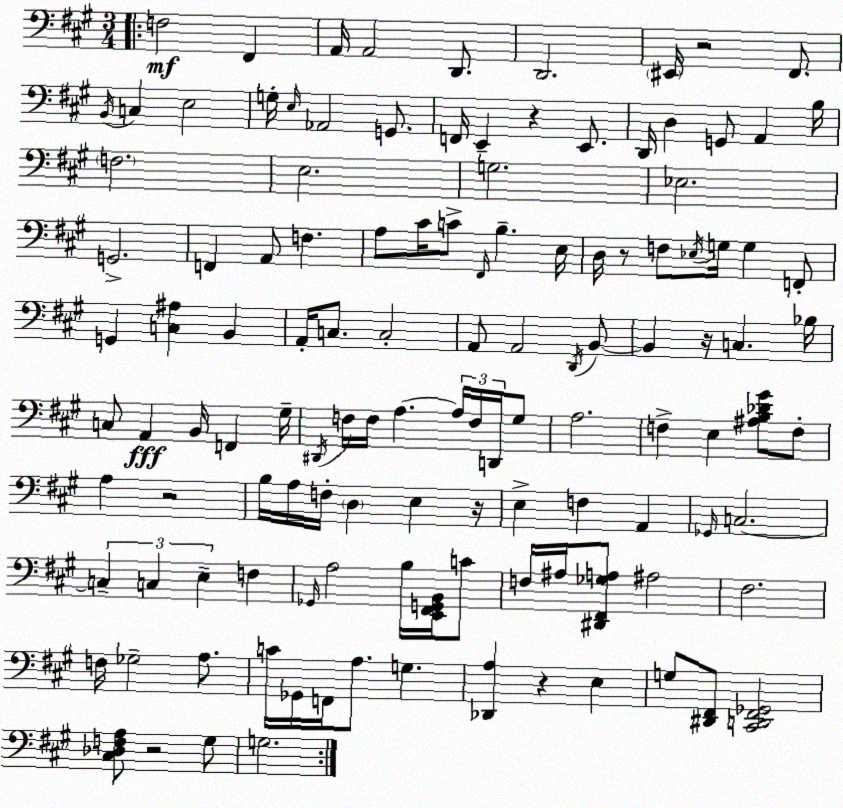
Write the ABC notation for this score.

X:1
T:
M:3/4
L:1/8
K:A clef=bass
|: !mf!=F,4 ^F,,2 | A,,/2 A,,4 D,,3/2 | D,,6 | ^E,,/2 z4 F,,3/2 |
{/B,,/2} =C,2 E,4 | .=G,/2 {E,/2} _A,,4 =G,,3/2 | =F,,/2 !tenuto!E,,2 z2 E,,3/2 | D,,/2 D,2 =G,, A,,2 B,/2 |
=F,6 | E,6 | =G,6 | _E,6 |
!accent!=G,,6 | =F,,2 A,, =F,3 | A, C/2 !accent!=C {F,,/2} !tenuto!B,3 E,/2 | D,/2 z =F, {/_E,/2} =G,/2 =G,2 .=F,, |
=G,,2 [=C,^A,]2 B,,2 | .A,,/2 =C,3/2 .=C,4 | A,, A,,4 {/D,,/2} B,,- | B,,2 z/2 =C,3 _B,/2 |
=C, !fff!A,,2 B,,/2 =F,,2 !tenuto!G,/2 | {/^D,,/2} =F,/2 =F,/2 A,3- (3A,/2 =F,/2 =D,,/2 G, | A,6 | !accent!=F,2 E,2 [^A,B,_DG] .=F, |
A,2 z4 | B,/2 A,/2 .=F,/2 D,2 E,2 z/2 | !accent!E,2 =F,2 A,,2 | {_G,,/2} =C,6- |
(3!tenuto!=C,2 =C,2 !tenuto!E,2 =F,2 | {_G,,/2} A,4 B,/2 [E,,F,,=G,,B,,]/2 =C | =F,/2 ^A,/2 [^D,,^F,,_G,=A,] ^A,4 | F,6 |
=F,/2 !tenuto!_G,4 A,3/2 | =C/2 _G,,/2 =F,,/2 A,3/2 =G,3 | [_D,,A,]2 z2 E,2 | =G, [^D,,F,,] [C,,=D,,F,,_G,,]4 |
[C,_D,=F,A,] z4 G, | =G,6 :|